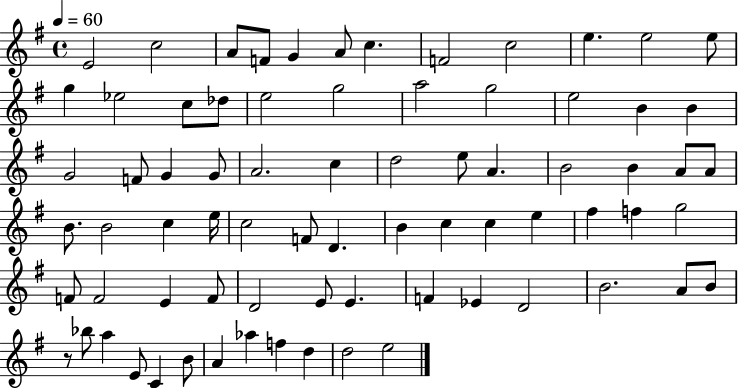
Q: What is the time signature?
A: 4/4